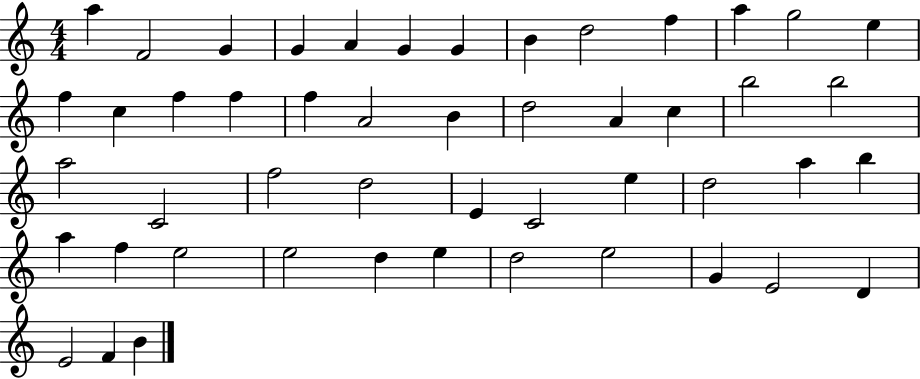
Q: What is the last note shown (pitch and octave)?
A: B4